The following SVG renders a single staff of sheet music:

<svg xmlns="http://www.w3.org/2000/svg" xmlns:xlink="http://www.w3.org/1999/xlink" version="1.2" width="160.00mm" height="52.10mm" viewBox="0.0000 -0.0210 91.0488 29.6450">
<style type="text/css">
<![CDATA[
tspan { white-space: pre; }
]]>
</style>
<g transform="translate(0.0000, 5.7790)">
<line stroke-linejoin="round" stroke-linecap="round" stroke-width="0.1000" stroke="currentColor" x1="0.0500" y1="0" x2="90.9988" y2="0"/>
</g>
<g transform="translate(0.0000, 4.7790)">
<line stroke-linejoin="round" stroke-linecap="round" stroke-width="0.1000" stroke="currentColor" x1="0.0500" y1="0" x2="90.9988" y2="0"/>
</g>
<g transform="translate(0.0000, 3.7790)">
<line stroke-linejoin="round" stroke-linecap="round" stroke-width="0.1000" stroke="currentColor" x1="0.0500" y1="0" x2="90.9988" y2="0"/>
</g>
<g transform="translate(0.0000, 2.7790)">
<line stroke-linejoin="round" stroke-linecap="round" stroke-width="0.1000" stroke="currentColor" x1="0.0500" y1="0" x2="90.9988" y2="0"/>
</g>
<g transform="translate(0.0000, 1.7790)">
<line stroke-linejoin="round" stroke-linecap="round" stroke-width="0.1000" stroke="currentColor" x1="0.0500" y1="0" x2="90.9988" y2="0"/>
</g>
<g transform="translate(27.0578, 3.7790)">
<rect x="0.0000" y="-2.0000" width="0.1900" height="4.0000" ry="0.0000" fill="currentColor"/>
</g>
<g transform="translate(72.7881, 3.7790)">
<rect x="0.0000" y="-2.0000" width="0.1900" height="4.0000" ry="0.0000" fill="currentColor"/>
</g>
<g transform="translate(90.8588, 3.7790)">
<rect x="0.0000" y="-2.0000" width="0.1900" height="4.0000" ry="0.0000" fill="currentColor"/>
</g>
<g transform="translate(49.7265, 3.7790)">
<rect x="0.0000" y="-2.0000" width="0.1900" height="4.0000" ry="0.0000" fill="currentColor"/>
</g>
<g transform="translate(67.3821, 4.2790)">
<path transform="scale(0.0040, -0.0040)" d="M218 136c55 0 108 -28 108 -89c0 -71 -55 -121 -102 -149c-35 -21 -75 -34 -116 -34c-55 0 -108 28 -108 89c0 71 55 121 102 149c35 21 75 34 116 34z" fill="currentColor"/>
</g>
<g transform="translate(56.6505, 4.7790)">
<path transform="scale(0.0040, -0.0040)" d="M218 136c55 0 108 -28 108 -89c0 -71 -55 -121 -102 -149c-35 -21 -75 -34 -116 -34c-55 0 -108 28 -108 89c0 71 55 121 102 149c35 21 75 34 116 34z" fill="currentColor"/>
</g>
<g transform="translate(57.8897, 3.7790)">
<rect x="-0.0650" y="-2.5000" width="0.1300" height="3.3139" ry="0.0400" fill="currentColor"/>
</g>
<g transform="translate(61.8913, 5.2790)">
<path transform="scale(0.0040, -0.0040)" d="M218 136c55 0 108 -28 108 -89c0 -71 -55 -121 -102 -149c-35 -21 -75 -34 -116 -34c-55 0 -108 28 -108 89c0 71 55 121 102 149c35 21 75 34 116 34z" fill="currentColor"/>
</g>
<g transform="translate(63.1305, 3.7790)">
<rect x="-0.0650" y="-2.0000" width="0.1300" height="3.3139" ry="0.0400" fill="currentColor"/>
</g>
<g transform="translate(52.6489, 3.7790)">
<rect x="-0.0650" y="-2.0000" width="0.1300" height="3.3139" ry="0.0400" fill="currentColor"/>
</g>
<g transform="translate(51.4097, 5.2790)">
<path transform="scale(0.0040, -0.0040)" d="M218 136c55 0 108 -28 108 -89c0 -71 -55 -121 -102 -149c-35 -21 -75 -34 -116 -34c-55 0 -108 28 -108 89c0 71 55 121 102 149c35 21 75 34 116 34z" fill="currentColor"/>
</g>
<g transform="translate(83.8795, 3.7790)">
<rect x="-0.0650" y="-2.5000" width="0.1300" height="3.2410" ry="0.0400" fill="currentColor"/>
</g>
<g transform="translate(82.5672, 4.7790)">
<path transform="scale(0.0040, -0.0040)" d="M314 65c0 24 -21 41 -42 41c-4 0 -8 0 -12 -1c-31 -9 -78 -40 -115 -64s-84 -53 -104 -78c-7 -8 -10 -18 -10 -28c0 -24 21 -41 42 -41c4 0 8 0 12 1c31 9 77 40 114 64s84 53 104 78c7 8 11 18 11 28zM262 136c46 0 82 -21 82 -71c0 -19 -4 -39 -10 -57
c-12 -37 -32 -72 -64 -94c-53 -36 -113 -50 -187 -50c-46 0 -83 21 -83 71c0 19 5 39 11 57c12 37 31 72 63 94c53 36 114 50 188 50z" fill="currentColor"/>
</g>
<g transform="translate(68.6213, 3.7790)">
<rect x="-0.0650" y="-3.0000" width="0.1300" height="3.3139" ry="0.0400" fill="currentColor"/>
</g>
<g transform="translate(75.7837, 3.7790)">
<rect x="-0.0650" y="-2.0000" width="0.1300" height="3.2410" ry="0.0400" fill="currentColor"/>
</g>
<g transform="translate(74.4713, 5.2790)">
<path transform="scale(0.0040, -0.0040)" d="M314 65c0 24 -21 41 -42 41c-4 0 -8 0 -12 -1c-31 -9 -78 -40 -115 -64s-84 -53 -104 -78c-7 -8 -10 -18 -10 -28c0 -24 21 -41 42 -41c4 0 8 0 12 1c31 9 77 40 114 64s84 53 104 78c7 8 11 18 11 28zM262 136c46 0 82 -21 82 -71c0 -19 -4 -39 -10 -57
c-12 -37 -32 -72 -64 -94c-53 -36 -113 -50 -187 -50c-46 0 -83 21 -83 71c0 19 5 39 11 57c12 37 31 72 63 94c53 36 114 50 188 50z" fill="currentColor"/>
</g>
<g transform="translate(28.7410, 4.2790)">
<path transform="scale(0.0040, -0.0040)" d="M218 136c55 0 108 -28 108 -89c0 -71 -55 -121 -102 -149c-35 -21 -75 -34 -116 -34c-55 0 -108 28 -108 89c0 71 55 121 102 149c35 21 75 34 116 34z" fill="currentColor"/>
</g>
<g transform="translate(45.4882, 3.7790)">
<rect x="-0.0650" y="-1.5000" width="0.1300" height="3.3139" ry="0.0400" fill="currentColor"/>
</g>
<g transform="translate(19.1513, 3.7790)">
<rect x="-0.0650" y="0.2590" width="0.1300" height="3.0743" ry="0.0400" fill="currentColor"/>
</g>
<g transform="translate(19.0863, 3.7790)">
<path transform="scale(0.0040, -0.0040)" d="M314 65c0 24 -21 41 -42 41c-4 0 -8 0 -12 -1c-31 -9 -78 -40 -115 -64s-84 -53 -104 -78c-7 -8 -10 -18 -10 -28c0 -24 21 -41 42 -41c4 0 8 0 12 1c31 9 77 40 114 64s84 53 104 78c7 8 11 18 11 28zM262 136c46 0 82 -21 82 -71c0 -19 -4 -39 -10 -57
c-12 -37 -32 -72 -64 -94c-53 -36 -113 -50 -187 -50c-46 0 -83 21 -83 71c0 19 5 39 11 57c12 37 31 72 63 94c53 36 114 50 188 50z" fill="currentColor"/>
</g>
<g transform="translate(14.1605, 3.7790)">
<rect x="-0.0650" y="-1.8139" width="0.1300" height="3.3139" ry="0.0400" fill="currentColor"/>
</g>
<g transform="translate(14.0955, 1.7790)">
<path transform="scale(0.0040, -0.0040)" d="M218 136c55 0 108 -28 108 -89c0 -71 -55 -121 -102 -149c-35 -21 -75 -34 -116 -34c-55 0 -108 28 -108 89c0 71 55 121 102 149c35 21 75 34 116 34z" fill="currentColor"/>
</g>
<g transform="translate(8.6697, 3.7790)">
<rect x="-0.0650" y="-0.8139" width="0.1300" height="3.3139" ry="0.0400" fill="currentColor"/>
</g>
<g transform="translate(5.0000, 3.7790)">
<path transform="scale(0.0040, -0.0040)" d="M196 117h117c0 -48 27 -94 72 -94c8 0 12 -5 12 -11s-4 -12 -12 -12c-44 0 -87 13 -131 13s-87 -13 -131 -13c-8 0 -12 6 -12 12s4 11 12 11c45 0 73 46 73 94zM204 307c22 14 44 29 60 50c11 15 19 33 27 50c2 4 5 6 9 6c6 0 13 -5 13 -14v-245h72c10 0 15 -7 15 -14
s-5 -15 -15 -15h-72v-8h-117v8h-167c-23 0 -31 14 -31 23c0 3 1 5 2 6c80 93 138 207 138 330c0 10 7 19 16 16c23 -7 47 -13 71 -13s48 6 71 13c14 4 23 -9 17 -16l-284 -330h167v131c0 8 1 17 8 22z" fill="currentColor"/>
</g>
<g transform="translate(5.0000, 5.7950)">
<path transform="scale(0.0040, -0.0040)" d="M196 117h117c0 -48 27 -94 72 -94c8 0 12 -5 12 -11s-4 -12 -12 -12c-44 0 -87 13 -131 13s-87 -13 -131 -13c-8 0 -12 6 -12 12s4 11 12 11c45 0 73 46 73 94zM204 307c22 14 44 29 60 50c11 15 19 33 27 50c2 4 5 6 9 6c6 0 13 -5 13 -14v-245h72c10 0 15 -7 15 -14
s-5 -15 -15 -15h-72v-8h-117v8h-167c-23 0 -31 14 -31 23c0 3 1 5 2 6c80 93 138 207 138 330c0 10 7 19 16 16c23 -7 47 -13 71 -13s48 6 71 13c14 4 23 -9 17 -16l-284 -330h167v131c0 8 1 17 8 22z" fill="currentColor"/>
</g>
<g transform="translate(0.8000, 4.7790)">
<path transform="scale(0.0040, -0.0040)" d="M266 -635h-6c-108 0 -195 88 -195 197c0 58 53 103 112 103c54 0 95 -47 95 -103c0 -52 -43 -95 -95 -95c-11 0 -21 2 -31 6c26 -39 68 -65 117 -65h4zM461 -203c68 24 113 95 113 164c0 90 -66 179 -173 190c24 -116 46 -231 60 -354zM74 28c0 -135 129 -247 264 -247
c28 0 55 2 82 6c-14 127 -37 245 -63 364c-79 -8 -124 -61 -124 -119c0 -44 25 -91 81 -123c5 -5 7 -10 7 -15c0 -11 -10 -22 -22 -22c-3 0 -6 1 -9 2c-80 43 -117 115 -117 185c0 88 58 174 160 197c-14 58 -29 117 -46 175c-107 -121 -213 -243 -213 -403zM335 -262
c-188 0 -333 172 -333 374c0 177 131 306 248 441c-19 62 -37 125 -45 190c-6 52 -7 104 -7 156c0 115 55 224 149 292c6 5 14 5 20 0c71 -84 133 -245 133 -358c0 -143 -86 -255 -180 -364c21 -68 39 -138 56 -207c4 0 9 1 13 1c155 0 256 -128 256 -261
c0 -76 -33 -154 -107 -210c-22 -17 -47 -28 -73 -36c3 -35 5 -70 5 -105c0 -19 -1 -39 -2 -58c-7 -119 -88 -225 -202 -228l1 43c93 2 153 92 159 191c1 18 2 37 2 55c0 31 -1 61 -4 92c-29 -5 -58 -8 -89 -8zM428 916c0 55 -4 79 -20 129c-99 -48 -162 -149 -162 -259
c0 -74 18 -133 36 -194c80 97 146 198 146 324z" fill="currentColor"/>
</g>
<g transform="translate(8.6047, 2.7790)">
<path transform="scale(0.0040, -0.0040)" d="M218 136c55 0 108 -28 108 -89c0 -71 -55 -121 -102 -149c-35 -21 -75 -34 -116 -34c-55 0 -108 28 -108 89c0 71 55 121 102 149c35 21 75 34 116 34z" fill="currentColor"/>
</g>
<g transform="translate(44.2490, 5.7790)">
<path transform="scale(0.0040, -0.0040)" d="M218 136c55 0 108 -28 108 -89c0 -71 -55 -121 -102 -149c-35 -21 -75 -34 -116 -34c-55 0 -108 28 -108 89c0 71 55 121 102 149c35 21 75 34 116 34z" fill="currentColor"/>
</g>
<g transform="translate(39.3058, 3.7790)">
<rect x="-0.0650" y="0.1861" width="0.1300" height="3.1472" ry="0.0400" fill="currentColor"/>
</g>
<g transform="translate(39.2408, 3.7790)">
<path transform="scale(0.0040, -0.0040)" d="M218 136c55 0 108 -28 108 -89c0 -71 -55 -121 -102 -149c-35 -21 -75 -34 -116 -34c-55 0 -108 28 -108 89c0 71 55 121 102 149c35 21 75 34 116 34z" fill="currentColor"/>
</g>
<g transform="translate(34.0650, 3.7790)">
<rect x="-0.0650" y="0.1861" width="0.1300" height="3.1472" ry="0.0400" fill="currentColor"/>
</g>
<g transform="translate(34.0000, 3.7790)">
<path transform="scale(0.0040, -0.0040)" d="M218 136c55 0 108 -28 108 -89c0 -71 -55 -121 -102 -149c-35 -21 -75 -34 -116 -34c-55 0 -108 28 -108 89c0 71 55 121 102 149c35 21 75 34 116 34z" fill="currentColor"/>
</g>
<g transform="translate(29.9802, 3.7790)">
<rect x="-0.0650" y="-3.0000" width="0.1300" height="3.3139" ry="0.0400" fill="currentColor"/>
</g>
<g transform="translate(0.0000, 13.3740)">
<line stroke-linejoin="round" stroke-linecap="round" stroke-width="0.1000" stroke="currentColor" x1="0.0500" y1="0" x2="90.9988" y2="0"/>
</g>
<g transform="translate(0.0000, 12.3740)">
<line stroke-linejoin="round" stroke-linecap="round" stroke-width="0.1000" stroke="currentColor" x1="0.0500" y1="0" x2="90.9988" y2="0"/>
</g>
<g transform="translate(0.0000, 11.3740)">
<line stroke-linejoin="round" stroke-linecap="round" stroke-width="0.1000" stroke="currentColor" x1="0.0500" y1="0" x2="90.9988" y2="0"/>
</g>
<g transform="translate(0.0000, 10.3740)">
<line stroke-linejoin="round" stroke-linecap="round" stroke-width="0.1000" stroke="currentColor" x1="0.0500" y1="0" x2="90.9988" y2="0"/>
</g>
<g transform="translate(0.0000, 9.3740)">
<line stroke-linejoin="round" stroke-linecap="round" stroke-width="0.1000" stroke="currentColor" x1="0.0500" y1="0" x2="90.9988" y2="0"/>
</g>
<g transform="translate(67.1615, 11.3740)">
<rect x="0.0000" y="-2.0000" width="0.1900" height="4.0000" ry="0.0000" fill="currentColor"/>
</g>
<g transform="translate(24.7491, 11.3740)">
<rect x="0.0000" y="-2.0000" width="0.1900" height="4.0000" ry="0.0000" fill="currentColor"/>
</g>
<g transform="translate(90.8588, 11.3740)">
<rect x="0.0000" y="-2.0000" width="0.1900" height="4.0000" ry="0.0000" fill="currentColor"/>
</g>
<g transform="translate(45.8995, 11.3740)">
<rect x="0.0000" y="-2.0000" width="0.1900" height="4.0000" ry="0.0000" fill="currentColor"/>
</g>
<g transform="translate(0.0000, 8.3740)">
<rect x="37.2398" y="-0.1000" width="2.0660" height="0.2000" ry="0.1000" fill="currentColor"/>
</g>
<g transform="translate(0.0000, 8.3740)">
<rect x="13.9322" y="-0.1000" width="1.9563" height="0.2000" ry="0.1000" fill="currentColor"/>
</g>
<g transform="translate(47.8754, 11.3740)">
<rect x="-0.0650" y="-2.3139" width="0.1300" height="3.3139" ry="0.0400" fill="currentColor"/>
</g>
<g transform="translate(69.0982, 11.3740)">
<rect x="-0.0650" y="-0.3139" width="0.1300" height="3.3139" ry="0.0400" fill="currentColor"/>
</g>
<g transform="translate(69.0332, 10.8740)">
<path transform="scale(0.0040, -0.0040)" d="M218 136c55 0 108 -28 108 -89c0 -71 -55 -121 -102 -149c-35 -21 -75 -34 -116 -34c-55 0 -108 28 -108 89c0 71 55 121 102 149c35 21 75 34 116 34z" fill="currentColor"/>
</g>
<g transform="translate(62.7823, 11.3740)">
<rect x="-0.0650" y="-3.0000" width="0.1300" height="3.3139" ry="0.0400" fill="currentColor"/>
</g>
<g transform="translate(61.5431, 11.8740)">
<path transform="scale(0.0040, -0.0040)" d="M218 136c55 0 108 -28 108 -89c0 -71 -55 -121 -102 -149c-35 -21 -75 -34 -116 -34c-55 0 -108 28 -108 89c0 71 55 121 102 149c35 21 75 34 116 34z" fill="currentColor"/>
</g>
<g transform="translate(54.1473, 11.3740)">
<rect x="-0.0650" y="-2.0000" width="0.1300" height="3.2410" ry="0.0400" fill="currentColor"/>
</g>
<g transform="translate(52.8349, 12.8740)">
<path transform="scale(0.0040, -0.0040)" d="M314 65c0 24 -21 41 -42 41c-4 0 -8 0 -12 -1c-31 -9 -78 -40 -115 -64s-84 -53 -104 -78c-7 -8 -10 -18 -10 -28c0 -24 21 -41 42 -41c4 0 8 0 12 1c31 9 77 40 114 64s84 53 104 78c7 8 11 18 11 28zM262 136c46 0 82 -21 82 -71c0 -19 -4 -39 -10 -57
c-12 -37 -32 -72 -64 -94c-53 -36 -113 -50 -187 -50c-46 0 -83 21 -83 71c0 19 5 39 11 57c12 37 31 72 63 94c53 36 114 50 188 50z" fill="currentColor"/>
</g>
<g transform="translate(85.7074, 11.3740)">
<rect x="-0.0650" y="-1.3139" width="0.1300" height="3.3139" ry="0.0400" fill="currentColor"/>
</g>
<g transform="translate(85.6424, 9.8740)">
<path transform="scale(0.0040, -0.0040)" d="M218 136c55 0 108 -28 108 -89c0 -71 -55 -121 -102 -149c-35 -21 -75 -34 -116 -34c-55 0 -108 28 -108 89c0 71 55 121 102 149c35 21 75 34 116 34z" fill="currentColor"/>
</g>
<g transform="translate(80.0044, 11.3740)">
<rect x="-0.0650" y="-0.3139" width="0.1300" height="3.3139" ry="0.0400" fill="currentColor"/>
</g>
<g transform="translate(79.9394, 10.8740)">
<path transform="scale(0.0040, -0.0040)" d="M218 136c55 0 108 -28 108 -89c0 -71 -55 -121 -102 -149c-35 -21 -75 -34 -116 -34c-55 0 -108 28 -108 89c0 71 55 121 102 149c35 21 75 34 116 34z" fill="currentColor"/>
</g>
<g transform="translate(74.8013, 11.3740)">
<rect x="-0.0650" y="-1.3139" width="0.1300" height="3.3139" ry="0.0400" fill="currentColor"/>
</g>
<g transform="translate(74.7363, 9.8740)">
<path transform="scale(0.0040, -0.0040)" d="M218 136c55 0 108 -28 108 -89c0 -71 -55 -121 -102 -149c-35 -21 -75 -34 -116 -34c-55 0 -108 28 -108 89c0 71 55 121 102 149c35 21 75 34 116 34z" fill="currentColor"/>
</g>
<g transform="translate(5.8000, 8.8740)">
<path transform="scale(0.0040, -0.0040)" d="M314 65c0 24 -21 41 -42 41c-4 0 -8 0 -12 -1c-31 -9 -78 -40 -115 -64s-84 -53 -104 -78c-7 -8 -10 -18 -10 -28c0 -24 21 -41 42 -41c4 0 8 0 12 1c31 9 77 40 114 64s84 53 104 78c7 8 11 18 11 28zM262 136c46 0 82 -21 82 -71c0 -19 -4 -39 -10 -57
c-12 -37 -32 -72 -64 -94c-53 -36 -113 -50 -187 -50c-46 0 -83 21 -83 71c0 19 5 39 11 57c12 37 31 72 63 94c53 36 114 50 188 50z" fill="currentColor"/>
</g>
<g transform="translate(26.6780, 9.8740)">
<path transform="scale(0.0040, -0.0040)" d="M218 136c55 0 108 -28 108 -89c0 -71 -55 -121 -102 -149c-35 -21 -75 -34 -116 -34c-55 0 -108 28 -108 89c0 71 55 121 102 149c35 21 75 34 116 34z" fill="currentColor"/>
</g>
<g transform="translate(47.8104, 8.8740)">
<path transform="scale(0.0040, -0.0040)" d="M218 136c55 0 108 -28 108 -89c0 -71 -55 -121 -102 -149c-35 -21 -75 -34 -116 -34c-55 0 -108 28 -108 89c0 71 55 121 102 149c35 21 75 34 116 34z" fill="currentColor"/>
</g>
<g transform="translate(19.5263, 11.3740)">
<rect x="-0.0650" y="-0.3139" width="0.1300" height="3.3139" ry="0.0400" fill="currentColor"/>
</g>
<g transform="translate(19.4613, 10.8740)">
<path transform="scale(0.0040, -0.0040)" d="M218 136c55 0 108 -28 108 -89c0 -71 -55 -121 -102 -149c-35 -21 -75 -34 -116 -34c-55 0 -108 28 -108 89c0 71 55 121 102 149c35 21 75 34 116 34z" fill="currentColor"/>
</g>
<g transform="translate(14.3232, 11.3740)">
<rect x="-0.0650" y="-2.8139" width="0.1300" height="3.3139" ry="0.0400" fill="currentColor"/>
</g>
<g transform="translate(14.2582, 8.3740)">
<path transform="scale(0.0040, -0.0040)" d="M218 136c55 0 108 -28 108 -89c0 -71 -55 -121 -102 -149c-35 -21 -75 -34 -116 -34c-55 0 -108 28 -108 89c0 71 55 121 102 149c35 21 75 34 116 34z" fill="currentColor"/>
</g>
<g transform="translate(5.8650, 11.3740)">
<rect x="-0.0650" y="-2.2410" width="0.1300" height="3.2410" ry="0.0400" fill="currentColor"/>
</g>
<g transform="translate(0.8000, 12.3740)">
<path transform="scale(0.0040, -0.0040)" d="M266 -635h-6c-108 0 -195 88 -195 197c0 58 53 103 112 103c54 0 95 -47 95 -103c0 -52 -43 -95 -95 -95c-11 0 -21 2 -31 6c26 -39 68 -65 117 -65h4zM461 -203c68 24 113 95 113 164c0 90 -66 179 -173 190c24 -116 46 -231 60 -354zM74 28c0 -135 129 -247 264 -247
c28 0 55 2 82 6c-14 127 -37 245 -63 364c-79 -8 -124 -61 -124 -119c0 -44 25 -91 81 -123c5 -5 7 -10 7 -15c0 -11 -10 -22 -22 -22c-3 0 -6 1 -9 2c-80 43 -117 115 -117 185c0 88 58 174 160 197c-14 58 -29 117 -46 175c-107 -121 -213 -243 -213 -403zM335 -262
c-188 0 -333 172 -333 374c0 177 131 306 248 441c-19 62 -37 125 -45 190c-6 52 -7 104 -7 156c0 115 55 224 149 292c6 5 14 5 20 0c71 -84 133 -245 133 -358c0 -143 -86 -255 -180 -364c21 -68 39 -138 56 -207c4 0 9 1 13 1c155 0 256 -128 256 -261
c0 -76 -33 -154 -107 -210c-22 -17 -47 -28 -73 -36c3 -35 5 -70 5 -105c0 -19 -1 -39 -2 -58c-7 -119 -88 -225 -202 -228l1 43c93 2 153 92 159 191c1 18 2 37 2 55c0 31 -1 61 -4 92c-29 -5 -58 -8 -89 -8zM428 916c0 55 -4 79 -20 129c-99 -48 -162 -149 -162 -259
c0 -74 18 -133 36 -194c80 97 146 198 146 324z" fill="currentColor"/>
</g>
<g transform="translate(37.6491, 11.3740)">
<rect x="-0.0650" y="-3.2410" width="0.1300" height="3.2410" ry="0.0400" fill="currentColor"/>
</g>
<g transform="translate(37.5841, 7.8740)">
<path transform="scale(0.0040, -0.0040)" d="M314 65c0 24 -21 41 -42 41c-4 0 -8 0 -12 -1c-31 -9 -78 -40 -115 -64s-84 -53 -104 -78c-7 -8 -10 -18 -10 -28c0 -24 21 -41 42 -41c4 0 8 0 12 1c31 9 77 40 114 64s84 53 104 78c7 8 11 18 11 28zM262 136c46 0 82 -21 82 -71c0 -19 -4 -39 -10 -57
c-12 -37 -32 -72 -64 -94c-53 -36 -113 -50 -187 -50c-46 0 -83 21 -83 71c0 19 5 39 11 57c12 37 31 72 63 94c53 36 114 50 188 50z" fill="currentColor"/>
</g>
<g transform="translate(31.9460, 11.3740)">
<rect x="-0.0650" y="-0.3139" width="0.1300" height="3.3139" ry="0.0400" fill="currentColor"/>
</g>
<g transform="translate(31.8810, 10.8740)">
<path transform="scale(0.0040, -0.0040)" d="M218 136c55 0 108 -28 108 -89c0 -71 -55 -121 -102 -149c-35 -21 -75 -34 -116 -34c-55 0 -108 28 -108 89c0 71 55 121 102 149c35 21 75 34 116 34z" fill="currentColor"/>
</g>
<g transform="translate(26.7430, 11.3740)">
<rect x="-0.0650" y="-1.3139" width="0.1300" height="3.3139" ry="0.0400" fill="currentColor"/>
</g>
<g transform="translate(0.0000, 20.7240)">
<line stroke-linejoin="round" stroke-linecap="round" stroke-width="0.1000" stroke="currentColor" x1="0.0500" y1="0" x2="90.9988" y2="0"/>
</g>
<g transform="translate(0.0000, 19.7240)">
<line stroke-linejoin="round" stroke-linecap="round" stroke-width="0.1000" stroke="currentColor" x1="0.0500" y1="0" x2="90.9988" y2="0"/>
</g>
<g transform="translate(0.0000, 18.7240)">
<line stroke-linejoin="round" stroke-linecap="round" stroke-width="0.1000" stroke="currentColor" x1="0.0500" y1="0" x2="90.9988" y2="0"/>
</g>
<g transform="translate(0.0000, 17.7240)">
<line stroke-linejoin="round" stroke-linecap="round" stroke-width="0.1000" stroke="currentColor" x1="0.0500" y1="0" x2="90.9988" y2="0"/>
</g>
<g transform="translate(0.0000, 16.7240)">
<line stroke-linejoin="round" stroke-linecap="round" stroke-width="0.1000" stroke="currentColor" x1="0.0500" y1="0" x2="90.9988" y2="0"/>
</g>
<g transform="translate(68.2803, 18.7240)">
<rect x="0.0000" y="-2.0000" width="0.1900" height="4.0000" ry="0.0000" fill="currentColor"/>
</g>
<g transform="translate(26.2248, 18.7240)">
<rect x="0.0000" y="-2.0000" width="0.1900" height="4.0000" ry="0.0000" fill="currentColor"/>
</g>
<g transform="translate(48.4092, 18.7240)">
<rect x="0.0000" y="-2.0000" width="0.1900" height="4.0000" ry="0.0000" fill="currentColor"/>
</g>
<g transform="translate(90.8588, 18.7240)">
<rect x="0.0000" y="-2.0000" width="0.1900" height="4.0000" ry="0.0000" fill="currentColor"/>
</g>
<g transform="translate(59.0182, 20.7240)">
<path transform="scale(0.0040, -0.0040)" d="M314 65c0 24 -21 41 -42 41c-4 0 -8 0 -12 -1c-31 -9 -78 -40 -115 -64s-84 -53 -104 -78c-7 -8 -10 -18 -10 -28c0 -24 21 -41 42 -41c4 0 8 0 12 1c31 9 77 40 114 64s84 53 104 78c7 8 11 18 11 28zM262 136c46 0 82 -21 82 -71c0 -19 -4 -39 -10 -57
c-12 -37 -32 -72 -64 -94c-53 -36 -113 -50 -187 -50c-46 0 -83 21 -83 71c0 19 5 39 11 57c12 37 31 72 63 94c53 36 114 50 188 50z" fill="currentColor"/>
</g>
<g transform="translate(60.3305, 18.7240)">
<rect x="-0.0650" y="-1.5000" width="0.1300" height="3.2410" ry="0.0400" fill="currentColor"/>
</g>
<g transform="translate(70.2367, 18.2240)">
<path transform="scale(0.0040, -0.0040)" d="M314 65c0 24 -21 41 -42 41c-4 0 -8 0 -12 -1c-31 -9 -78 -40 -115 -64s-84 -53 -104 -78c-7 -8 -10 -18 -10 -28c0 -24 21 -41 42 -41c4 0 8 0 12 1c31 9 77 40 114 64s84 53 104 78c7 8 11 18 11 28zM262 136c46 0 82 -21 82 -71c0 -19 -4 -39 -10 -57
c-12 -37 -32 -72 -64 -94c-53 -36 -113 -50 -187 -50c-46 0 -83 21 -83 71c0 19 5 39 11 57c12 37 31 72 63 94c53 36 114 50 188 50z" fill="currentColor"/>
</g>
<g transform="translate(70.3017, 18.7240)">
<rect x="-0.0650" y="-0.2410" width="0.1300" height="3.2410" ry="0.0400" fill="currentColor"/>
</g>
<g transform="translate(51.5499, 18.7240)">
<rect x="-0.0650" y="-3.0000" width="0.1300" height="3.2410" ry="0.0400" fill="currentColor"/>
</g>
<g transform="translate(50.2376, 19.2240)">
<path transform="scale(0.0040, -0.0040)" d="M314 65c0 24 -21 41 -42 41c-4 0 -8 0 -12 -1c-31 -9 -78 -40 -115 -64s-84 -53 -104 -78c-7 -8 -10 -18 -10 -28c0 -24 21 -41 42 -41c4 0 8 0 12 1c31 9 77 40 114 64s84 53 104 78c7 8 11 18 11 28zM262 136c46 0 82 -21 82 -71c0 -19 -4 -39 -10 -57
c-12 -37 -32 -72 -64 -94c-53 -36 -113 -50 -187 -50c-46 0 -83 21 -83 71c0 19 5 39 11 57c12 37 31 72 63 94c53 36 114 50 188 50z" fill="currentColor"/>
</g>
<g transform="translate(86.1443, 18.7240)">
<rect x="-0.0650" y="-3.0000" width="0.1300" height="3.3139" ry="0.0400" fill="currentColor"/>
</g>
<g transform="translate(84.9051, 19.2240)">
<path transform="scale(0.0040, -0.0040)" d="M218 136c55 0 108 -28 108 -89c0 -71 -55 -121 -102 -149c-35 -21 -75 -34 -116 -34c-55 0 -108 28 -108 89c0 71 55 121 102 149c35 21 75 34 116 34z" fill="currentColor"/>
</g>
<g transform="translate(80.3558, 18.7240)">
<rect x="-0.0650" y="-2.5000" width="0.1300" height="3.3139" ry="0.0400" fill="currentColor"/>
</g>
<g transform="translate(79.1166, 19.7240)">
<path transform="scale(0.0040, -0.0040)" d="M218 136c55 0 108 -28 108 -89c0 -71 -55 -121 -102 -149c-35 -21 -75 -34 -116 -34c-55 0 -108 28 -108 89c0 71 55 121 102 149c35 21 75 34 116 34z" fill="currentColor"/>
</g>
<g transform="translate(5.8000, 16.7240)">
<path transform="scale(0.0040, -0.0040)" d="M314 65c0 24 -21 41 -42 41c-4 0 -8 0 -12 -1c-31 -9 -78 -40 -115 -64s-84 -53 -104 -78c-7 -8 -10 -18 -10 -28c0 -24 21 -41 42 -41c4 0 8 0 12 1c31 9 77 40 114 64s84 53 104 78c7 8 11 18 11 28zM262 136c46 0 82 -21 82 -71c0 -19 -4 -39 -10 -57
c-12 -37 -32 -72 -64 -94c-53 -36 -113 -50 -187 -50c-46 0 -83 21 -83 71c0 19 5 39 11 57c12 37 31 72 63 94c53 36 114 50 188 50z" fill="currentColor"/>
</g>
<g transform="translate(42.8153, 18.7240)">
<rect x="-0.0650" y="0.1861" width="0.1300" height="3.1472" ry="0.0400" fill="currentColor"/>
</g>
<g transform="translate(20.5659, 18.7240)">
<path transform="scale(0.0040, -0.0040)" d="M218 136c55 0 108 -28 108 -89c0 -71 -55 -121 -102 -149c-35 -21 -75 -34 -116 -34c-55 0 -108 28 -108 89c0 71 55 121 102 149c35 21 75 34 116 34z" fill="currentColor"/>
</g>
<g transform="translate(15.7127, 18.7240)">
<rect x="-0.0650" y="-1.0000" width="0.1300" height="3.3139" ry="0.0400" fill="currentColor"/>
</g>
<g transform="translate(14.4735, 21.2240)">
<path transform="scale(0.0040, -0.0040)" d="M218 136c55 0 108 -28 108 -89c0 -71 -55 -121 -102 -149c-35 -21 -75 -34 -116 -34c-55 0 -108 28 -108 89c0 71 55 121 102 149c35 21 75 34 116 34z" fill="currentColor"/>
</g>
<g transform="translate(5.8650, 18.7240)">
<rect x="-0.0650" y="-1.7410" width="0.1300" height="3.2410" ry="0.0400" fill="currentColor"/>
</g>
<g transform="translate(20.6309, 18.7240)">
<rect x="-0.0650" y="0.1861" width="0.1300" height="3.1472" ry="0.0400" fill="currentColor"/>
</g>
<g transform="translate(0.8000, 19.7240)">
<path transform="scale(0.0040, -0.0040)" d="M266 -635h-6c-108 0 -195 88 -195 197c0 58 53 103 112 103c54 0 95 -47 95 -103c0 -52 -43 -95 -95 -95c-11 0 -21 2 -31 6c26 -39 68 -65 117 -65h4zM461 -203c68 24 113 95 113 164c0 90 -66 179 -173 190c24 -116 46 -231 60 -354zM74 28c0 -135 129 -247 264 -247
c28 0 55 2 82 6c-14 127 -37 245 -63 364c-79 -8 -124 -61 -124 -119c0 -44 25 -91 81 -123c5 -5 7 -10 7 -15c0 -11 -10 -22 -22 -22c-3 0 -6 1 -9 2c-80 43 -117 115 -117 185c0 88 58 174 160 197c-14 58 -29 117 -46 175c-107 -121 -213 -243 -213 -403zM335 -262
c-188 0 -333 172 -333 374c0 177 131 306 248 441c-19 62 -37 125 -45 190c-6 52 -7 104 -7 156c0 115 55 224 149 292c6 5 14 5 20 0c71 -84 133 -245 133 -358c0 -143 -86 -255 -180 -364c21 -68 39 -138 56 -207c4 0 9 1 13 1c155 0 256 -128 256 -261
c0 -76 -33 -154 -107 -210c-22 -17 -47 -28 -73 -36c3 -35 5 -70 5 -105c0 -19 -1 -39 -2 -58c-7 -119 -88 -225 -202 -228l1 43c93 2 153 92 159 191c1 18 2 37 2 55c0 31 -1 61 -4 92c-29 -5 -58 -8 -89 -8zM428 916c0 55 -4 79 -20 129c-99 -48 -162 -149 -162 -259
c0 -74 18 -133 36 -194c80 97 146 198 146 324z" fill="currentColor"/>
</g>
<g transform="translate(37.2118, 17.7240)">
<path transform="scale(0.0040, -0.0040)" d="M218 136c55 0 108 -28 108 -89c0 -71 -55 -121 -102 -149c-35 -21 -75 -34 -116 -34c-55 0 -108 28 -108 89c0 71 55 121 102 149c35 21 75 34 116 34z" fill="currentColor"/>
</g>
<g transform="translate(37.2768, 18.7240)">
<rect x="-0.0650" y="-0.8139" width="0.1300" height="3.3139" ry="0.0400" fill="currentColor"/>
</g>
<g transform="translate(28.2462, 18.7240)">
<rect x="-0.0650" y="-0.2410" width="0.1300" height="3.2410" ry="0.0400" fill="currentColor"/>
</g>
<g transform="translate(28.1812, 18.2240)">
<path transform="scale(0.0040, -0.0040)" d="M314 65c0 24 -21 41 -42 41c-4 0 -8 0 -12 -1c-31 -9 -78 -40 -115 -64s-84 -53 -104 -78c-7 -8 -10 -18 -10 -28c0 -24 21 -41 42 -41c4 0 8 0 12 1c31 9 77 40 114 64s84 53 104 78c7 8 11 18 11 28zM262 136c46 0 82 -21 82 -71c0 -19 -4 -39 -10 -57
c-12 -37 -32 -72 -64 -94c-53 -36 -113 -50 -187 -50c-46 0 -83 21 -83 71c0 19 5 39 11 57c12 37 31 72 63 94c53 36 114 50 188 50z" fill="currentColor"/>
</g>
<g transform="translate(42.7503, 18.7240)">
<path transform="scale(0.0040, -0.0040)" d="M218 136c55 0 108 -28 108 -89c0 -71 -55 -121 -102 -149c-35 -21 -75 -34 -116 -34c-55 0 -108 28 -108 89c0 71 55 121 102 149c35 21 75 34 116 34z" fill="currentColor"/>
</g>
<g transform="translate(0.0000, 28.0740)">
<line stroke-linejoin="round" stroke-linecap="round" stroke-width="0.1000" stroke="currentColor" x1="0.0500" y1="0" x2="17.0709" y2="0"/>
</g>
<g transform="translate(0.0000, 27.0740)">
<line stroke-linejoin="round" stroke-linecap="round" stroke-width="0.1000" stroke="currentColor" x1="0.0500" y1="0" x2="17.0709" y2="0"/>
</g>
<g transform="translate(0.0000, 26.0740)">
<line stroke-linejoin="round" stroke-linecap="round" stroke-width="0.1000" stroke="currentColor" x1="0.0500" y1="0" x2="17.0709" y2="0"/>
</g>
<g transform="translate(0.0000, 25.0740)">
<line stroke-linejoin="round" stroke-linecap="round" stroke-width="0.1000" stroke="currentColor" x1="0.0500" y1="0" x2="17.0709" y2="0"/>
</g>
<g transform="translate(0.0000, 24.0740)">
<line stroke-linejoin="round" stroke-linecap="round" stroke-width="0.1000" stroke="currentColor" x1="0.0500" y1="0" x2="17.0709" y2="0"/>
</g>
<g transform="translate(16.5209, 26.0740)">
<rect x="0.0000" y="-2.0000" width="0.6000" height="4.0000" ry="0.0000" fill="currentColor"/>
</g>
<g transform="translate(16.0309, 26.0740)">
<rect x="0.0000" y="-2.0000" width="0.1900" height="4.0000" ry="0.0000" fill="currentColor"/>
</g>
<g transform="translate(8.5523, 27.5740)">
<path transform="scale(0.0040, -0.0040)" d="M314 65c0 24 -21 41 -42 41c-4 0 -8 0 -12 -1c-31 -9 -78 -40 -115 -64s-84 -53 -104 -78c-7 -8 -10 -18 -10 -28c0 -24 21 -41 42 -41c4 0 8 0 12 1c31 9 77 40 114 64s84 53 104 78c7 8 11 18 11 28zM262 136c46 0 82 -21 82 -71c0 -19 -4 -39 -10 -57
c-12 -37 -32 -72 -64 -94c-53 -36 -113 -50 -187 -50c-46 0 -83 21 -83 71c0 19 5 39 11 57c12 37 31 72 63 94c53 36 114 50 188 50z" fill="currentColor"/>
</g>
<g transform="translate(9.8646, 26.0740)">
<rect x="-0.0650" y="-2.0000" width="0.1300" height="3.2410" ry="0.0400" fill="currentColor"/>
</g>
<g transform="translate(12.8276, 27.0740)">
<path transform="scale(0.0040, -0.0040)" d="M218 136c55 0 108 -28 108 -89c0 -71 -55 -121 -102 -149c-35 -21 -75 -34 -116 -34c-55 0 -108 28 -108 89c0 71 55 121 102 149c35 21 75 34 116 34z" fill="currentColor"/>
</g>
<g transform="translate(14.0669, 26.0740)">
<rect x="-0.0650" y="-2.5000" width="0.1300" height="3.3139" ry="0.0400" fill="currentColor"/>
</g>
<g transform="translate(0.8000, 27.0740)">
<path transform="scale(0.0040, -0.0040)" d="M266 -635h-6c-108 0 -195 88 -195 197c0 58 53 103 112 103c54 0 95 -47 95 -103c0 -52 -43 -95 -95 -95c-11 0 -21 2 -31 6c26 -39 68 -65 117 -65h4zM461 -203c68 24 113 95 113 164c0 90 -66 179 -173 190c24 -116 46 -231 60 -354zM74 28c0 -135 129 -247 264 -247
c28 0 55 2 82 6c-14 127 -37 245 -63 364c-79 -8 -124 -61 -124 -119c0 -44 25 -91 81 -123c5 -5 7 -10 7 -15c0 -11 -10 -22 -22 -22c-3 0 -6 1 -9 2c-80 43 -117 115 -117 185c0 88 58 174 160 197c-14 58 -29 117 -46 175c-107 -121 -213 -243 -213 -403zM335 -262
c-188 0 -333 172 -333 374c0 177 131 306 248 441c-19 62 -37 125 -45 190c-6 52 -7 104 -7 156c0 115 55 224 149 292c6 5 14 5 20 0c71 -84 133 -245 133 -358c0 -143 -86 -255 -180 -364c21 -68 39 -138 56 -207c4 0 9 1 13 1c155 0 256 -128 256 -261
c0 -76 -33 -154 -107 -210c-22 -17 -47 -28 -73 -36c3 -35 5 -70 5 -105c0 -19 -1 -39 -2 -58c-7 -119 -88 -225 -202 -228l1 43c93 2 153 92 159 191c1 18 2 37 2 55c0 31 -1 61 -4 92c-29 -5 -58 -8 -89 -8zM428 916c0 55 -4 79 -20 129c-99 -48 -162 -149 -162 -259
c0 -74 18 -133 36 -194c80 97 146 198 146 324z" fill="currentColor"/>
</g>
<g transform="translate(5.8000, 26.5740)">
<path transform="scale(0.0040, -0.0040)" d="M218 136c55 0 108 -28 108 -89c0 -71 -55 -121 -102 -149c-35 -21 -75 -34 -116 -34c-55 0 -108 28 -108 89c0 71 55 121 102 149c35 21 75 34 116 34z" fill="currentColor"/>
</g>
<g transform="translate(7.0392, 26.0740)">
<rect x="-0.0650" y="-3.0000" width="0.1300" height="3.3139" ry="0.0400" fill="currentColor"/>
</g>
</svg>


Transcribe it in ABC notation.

X:1
T:
M:4/4
L:1/8
K:C
d2 f2 B4 | A2 B2 B2 E2 | F2 G2 F2 A2 | F4 G4 |
g4 a2 c2 | e2 c2 b4 | g2 F4 A2 | c2 e2 c2 e2 |
f4 D2 B2 | c4 d2 B2 | A4 E4 | c4 G2 A2 |
A2 F4 G2 |]